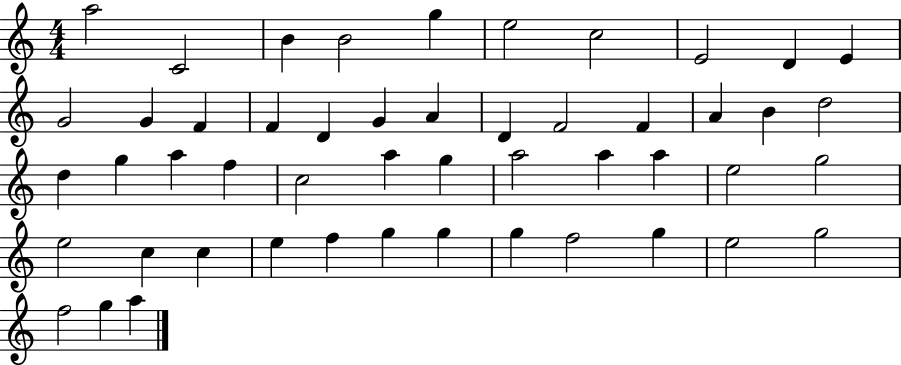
X:1
T:
M:4/4
L:1/8
K:C
a4 C4 | B2 B4 g2 | e4 c4 | E4 D2 E2 |
G4 G2 F2 | F2 D2 G2 A2 | D2 F4 F2 | A2 B2 d4 |
d2 g2 a2 f2 | c4 a2 g2 | a4 a2 a2 | e4 g4 |
e4 c2 c2 | e2 f2 g2 g2 | g2 f4 g2 | e4 g4 |
f4 g2 a2 |]